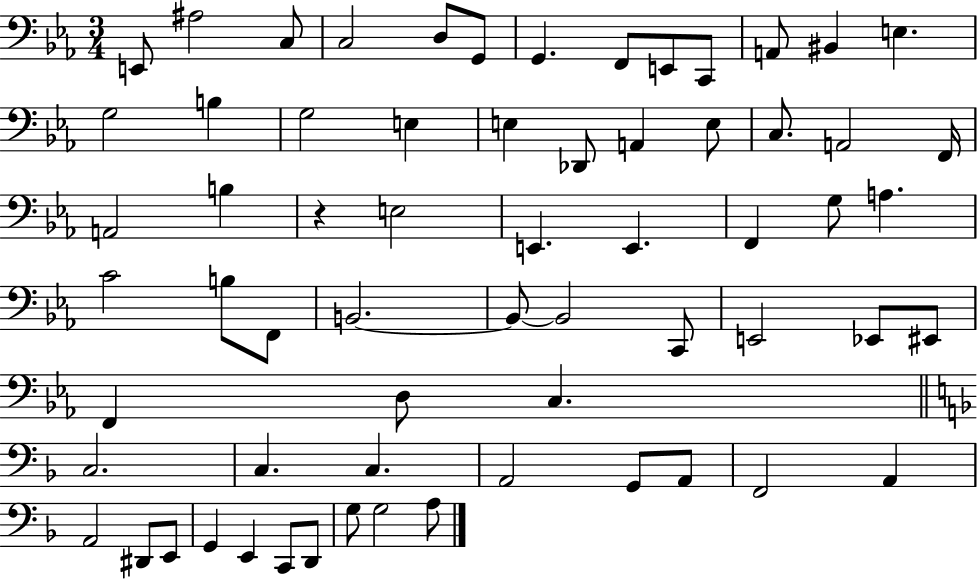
{
  \clef bass
  \numericTimeSignature
  \time 3/4
  \key ees \major
  e,8 ais2 c8 | c2 d8 g,8 | g,4. f,8 e,8 c,8 | a,8 bis,4 e4. | \break g2 b4 | g2 e4 | e4 des,8 a,4 e8 | c8. a,2 f,16 | \break a,2 b4 | r4 e2 | e,4. e,4. | f,4 g8 a4. | \break c'2 b8 f,8 | b,2.~ | b,8~ b,2 c,8 | e,2 ees,8 eis,8 | \break f,4 d8 c4. | \bar "||" \break \key d \minor c2. | c4. c4. | a,2 g,8 a,8 | f,2 a,4 | \break a,2 dis,8 e,8 | g,4 e,4 c,8 d,8 | g8 g2 a8 | \bar "|."
}